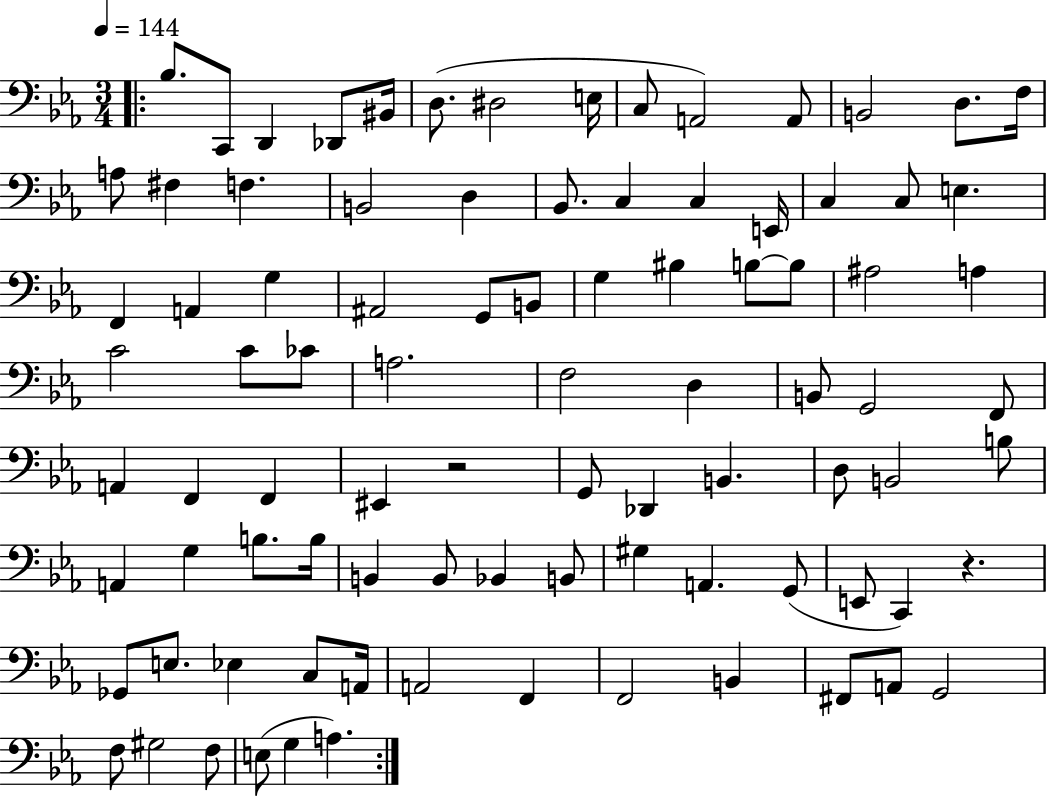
{
  \clef bass
  \numericTimeSignature
  \time 3/4
  \key ees \major
  \tempo 4 = 144
  \repeat volta 2 { \bar ".|:" bes8. c,8 d,4 des,8 bis,16 | d8.( dis2 e16 | c8 a,2) a,8 | b,2 d8. f16 | \break a8 fis4 f4. | b,2 d4 | bes,8. c4 c4 e,16 | c4 c8 e4. | \break f,4 a,4 g4 | ais,2 g,8 b,8 | g4 bis4 b8~ b8 | ais2 a4 | \break c'2 c'8 ces'8 | a2. | f2 d4 | b,8 g,2 f,8 | \break a,4 f,4 f,4 | eis,4 r2 | g,8 des,4 b,4. | d8 b,2 b8 | \break a,4 g4 b8. b16 | b,4 b,8 bes,4 b,8 | gis4 a,4. g,8( | e,8 c,4) r4. | \break ges,8 e8. ees4 c8 a,16 | a,2 f,4 | f,2 b,4 | fis,8 a,8 g,2 | \break f8 gis2 f8 | e8( g4 a4.) | }
}